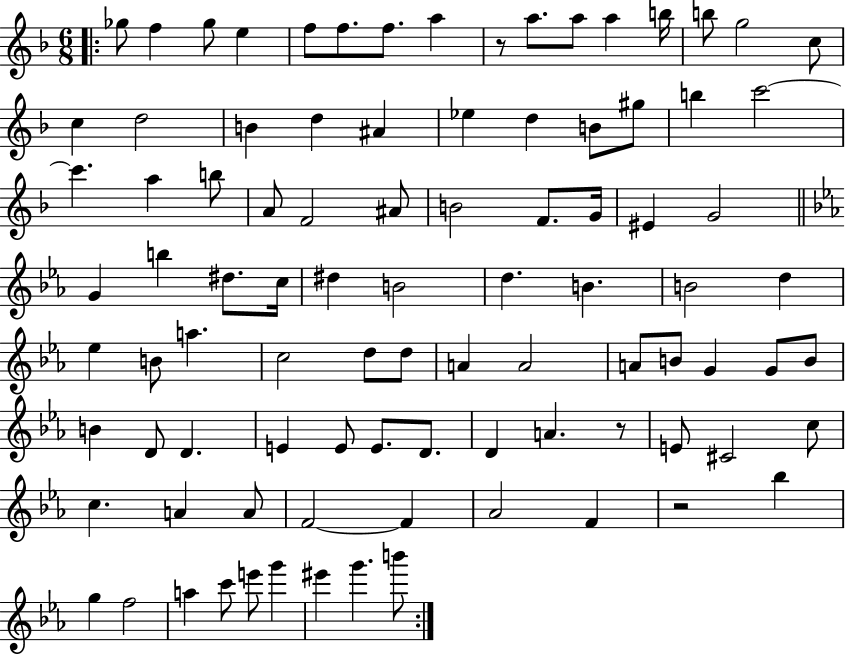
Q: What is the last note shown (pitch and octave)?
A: B6